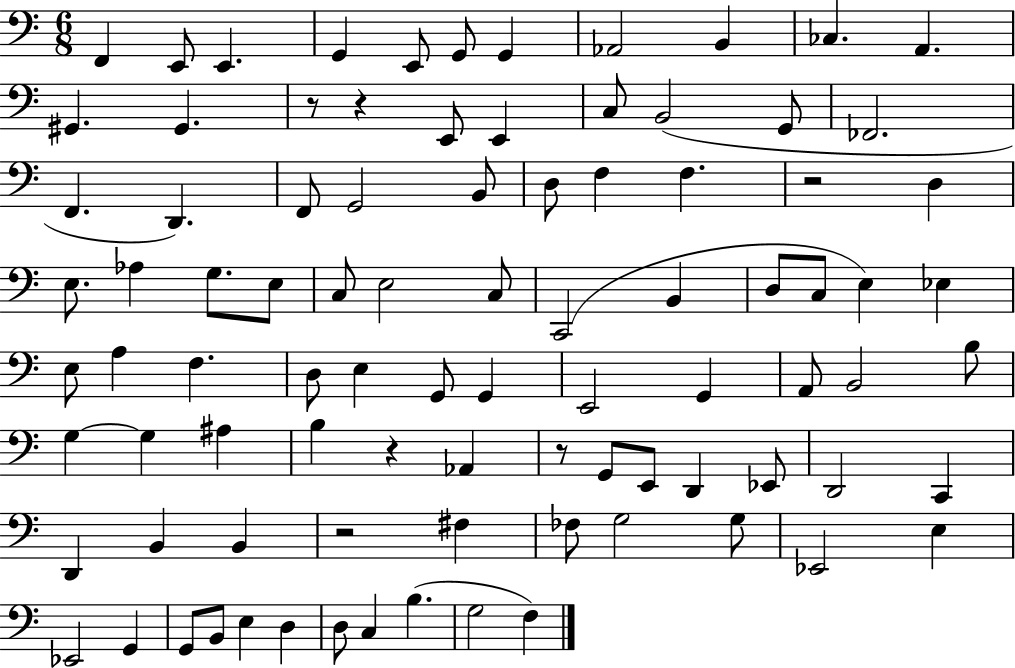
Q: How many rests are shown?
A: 6